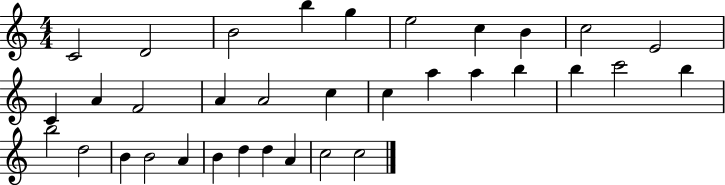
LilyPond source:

{
  \clef treble
  \numericTimeSignature
  \time 4/4
  \key c \major
  c'2 d'2 | b'2 b''4 g''4 | e''2 c''4 b'4 | c''2 e'2 | \break c'4 a'4 f'2 | a'4 a'2 c''4 | c''4 a''4 a''4 b''4 | b''4 c'''2 b''4 | \break b''2 d''2 | b'4 b'2 a'4 | b'4 d''4 d''4 a'4 | c''2 c''2 | \break \bar "|."
}